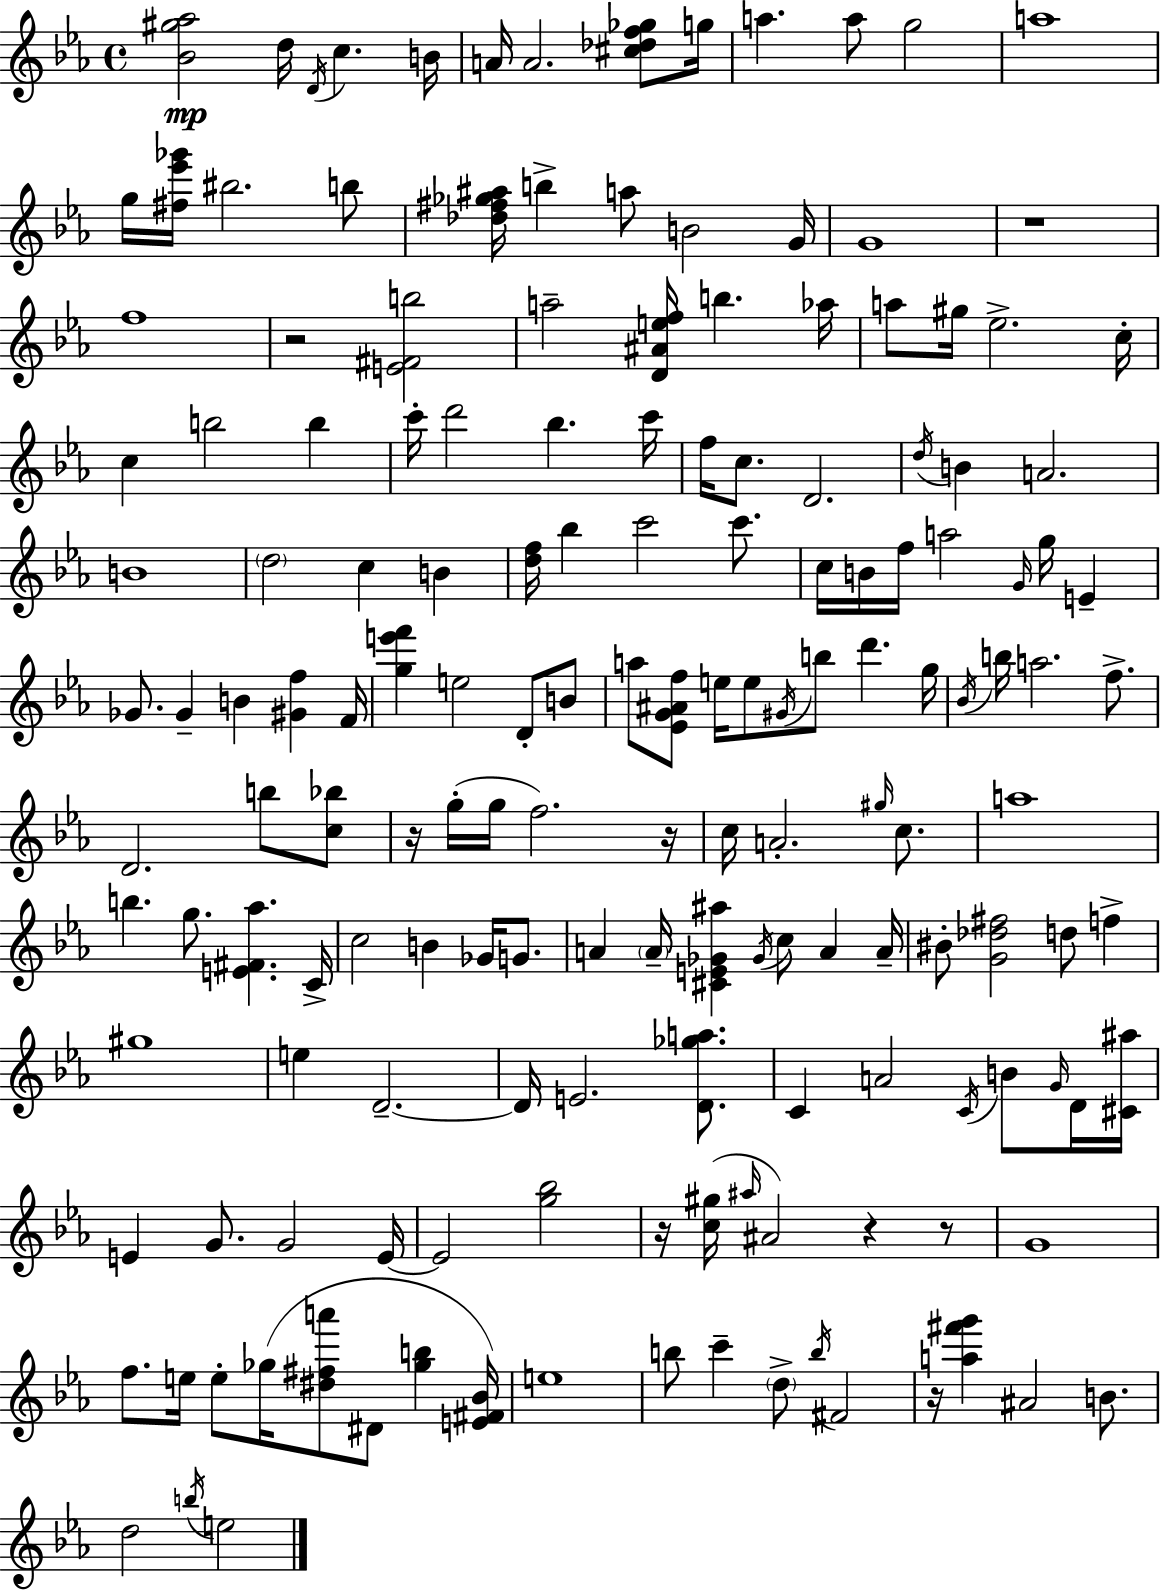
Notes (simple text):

[Bb4,G#5,Ab5]/h D5/s {D4/s} C5/q. B4/s A4/s A4/h. [C#5,Db5,F5,Gb5]/e G5/s A5/q. A5/e G5/h A5/w G5/s [F#5,Eb6,Gb6]/s B#5/h. B5/e [Db5,F#5,Gb5,A#5]/s B5/q A5/e B4/h G4/s G4/w R/w F5/w R/h [E4,F#4,B5]/h A5/h [D4,A#4,E5,F5]/s B5/q. Ab5/s A5/e G#5/s Eb5/h. C5/s C5/q B5/h B5/q C6/s D6/h Bb5/q. C6/s F5/s C5/e. D4/h. {D5/s} B4/q A4/h. B4/w D5/h C5/q B4/q [D5,F5]/s Bb5/q C6/h C6/e. C5/s B4/s F5/s A5/h {G4/s} G5/s E4/q Gb4/e. Gb4/q B4/q [G#4,F5]/q F4/s [G5,E6,F6]/q E5/h D4/e B4/e A5/e [Eb4,G4,A#4,F5]/e E5/s E5/e {G#4/s} B5/e D6/q. G5/s {Bb4/s} B5/s A5/h. F5/e. D4/h. B5/e [C5,Bb5]/e R/s G5/s G5/s F5/h. R/s C5/s A4/h. {G#5/s} C5/e. A5/w B5/q. G5/e. [E4,F#4,Ab5]/q. C4/s C5/h B4/q Gb4/s G4/e. A4/q A4/s [C#4,E4,Gb4,A#5]/q {Gb4/s} C5/e A4/q A4/s B#4/e [G4,Db5,F#5]/h D5/e F5/q G#5/w E5/q D4/h. D4/s E4/h. [D4,Gb5,A5]/e. C4/q A4/h {C4/s} B4/e {G4/s} D4/s [C#4,A#5]/s E4/q G4/e. G4/h E4/s E4/h [G5,Bb5]/h R/s [C5,G#5]/s {A#5/s} A#4/h R/q R/e G4/w F5/e. E5/s E5/e Gb5/s [D#5,F#5,A6]/e D#4/e [Gb5,B5]/q [E4,F#4,Bb4]/s E5/w B5/e C6/q D5/e {B5/s} F#4/h R/s [A5,F#6,G6]/q A#4/h B4/e. D5/h {B5/s} E5/h